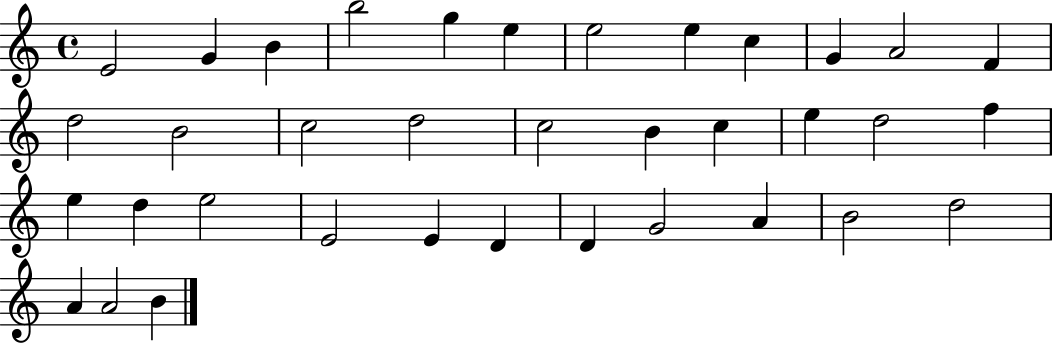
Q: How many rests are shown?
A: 0